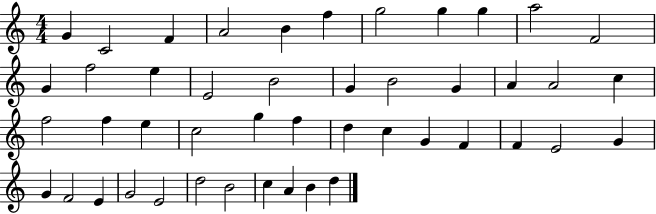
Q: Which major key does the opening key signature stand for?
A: C major